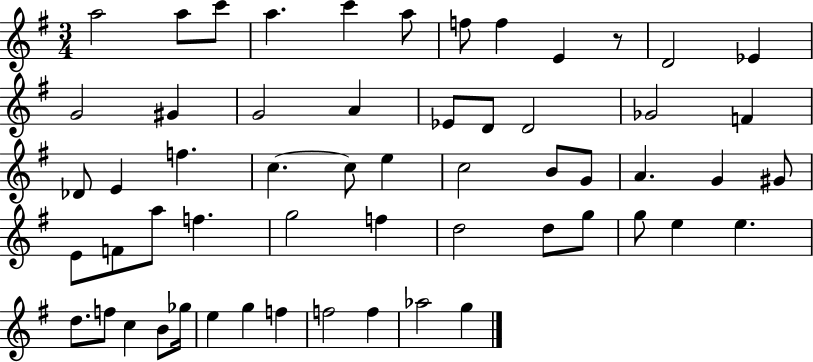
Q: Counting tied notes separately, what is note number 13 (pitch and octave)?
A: G#4